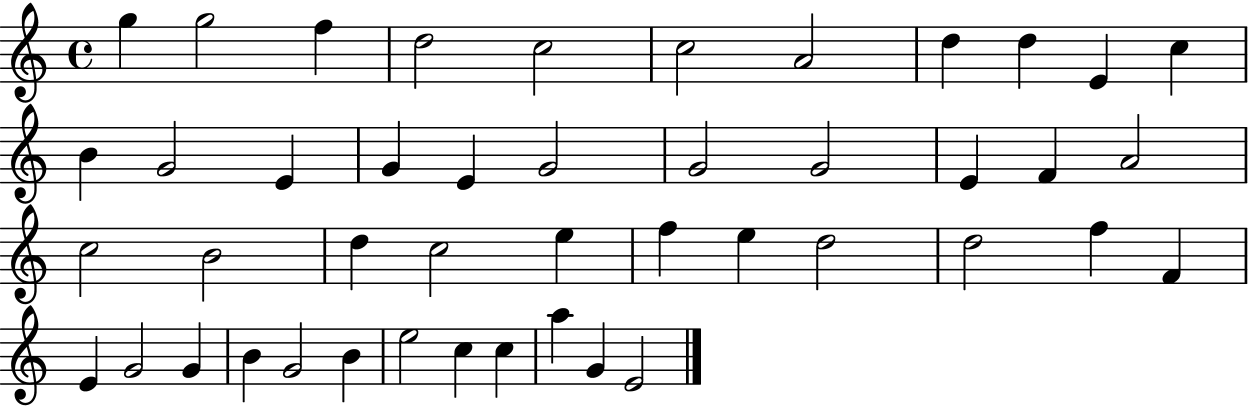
X:1
T:
M:C
L:1/8
K:C
g2 g4 f2 | d4 c4 | c4 A4 | d2 d2 E2 c2 |
B2 G4 E2 | G2 E2 G4 | G4 G4 | E2 F2 A4 |
c4 B4 | d2 c4 e2 | f2 e2 d4 | d4 f2 F2 |
E2 G4 G2 | B2 G4 B2 | e4 c2 c2 | a2 G2 E4 |]